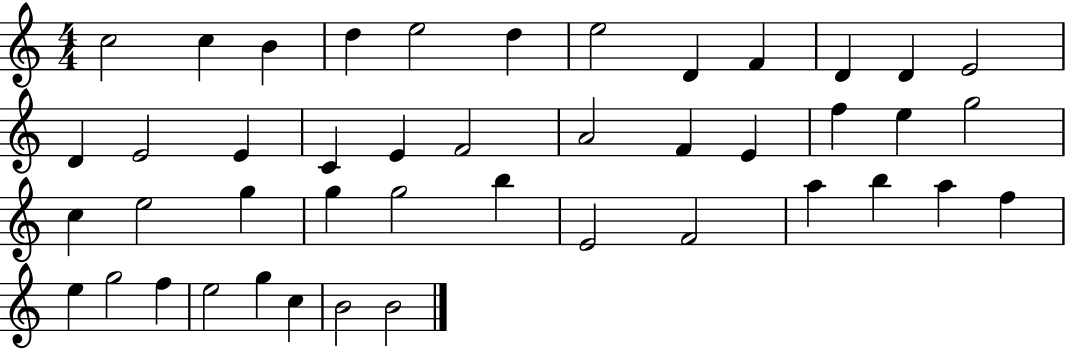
C5/h C5/q B4/q D5/q E5/h D5/q E5/h D4/q F4/q D4/q D4/q E4/h D4/q E4/h E4/q C4/q E4/q F4/h A4/h F4/q E4/q F5/q E5/q G5/h C5/q E5/h G5/q G5/q G5/h B5/q E4/h F4/h A5/q B5/q A5/q F5/q E5/q G5/h F5/q E5/h G5/q C5/q B4/h B4/h